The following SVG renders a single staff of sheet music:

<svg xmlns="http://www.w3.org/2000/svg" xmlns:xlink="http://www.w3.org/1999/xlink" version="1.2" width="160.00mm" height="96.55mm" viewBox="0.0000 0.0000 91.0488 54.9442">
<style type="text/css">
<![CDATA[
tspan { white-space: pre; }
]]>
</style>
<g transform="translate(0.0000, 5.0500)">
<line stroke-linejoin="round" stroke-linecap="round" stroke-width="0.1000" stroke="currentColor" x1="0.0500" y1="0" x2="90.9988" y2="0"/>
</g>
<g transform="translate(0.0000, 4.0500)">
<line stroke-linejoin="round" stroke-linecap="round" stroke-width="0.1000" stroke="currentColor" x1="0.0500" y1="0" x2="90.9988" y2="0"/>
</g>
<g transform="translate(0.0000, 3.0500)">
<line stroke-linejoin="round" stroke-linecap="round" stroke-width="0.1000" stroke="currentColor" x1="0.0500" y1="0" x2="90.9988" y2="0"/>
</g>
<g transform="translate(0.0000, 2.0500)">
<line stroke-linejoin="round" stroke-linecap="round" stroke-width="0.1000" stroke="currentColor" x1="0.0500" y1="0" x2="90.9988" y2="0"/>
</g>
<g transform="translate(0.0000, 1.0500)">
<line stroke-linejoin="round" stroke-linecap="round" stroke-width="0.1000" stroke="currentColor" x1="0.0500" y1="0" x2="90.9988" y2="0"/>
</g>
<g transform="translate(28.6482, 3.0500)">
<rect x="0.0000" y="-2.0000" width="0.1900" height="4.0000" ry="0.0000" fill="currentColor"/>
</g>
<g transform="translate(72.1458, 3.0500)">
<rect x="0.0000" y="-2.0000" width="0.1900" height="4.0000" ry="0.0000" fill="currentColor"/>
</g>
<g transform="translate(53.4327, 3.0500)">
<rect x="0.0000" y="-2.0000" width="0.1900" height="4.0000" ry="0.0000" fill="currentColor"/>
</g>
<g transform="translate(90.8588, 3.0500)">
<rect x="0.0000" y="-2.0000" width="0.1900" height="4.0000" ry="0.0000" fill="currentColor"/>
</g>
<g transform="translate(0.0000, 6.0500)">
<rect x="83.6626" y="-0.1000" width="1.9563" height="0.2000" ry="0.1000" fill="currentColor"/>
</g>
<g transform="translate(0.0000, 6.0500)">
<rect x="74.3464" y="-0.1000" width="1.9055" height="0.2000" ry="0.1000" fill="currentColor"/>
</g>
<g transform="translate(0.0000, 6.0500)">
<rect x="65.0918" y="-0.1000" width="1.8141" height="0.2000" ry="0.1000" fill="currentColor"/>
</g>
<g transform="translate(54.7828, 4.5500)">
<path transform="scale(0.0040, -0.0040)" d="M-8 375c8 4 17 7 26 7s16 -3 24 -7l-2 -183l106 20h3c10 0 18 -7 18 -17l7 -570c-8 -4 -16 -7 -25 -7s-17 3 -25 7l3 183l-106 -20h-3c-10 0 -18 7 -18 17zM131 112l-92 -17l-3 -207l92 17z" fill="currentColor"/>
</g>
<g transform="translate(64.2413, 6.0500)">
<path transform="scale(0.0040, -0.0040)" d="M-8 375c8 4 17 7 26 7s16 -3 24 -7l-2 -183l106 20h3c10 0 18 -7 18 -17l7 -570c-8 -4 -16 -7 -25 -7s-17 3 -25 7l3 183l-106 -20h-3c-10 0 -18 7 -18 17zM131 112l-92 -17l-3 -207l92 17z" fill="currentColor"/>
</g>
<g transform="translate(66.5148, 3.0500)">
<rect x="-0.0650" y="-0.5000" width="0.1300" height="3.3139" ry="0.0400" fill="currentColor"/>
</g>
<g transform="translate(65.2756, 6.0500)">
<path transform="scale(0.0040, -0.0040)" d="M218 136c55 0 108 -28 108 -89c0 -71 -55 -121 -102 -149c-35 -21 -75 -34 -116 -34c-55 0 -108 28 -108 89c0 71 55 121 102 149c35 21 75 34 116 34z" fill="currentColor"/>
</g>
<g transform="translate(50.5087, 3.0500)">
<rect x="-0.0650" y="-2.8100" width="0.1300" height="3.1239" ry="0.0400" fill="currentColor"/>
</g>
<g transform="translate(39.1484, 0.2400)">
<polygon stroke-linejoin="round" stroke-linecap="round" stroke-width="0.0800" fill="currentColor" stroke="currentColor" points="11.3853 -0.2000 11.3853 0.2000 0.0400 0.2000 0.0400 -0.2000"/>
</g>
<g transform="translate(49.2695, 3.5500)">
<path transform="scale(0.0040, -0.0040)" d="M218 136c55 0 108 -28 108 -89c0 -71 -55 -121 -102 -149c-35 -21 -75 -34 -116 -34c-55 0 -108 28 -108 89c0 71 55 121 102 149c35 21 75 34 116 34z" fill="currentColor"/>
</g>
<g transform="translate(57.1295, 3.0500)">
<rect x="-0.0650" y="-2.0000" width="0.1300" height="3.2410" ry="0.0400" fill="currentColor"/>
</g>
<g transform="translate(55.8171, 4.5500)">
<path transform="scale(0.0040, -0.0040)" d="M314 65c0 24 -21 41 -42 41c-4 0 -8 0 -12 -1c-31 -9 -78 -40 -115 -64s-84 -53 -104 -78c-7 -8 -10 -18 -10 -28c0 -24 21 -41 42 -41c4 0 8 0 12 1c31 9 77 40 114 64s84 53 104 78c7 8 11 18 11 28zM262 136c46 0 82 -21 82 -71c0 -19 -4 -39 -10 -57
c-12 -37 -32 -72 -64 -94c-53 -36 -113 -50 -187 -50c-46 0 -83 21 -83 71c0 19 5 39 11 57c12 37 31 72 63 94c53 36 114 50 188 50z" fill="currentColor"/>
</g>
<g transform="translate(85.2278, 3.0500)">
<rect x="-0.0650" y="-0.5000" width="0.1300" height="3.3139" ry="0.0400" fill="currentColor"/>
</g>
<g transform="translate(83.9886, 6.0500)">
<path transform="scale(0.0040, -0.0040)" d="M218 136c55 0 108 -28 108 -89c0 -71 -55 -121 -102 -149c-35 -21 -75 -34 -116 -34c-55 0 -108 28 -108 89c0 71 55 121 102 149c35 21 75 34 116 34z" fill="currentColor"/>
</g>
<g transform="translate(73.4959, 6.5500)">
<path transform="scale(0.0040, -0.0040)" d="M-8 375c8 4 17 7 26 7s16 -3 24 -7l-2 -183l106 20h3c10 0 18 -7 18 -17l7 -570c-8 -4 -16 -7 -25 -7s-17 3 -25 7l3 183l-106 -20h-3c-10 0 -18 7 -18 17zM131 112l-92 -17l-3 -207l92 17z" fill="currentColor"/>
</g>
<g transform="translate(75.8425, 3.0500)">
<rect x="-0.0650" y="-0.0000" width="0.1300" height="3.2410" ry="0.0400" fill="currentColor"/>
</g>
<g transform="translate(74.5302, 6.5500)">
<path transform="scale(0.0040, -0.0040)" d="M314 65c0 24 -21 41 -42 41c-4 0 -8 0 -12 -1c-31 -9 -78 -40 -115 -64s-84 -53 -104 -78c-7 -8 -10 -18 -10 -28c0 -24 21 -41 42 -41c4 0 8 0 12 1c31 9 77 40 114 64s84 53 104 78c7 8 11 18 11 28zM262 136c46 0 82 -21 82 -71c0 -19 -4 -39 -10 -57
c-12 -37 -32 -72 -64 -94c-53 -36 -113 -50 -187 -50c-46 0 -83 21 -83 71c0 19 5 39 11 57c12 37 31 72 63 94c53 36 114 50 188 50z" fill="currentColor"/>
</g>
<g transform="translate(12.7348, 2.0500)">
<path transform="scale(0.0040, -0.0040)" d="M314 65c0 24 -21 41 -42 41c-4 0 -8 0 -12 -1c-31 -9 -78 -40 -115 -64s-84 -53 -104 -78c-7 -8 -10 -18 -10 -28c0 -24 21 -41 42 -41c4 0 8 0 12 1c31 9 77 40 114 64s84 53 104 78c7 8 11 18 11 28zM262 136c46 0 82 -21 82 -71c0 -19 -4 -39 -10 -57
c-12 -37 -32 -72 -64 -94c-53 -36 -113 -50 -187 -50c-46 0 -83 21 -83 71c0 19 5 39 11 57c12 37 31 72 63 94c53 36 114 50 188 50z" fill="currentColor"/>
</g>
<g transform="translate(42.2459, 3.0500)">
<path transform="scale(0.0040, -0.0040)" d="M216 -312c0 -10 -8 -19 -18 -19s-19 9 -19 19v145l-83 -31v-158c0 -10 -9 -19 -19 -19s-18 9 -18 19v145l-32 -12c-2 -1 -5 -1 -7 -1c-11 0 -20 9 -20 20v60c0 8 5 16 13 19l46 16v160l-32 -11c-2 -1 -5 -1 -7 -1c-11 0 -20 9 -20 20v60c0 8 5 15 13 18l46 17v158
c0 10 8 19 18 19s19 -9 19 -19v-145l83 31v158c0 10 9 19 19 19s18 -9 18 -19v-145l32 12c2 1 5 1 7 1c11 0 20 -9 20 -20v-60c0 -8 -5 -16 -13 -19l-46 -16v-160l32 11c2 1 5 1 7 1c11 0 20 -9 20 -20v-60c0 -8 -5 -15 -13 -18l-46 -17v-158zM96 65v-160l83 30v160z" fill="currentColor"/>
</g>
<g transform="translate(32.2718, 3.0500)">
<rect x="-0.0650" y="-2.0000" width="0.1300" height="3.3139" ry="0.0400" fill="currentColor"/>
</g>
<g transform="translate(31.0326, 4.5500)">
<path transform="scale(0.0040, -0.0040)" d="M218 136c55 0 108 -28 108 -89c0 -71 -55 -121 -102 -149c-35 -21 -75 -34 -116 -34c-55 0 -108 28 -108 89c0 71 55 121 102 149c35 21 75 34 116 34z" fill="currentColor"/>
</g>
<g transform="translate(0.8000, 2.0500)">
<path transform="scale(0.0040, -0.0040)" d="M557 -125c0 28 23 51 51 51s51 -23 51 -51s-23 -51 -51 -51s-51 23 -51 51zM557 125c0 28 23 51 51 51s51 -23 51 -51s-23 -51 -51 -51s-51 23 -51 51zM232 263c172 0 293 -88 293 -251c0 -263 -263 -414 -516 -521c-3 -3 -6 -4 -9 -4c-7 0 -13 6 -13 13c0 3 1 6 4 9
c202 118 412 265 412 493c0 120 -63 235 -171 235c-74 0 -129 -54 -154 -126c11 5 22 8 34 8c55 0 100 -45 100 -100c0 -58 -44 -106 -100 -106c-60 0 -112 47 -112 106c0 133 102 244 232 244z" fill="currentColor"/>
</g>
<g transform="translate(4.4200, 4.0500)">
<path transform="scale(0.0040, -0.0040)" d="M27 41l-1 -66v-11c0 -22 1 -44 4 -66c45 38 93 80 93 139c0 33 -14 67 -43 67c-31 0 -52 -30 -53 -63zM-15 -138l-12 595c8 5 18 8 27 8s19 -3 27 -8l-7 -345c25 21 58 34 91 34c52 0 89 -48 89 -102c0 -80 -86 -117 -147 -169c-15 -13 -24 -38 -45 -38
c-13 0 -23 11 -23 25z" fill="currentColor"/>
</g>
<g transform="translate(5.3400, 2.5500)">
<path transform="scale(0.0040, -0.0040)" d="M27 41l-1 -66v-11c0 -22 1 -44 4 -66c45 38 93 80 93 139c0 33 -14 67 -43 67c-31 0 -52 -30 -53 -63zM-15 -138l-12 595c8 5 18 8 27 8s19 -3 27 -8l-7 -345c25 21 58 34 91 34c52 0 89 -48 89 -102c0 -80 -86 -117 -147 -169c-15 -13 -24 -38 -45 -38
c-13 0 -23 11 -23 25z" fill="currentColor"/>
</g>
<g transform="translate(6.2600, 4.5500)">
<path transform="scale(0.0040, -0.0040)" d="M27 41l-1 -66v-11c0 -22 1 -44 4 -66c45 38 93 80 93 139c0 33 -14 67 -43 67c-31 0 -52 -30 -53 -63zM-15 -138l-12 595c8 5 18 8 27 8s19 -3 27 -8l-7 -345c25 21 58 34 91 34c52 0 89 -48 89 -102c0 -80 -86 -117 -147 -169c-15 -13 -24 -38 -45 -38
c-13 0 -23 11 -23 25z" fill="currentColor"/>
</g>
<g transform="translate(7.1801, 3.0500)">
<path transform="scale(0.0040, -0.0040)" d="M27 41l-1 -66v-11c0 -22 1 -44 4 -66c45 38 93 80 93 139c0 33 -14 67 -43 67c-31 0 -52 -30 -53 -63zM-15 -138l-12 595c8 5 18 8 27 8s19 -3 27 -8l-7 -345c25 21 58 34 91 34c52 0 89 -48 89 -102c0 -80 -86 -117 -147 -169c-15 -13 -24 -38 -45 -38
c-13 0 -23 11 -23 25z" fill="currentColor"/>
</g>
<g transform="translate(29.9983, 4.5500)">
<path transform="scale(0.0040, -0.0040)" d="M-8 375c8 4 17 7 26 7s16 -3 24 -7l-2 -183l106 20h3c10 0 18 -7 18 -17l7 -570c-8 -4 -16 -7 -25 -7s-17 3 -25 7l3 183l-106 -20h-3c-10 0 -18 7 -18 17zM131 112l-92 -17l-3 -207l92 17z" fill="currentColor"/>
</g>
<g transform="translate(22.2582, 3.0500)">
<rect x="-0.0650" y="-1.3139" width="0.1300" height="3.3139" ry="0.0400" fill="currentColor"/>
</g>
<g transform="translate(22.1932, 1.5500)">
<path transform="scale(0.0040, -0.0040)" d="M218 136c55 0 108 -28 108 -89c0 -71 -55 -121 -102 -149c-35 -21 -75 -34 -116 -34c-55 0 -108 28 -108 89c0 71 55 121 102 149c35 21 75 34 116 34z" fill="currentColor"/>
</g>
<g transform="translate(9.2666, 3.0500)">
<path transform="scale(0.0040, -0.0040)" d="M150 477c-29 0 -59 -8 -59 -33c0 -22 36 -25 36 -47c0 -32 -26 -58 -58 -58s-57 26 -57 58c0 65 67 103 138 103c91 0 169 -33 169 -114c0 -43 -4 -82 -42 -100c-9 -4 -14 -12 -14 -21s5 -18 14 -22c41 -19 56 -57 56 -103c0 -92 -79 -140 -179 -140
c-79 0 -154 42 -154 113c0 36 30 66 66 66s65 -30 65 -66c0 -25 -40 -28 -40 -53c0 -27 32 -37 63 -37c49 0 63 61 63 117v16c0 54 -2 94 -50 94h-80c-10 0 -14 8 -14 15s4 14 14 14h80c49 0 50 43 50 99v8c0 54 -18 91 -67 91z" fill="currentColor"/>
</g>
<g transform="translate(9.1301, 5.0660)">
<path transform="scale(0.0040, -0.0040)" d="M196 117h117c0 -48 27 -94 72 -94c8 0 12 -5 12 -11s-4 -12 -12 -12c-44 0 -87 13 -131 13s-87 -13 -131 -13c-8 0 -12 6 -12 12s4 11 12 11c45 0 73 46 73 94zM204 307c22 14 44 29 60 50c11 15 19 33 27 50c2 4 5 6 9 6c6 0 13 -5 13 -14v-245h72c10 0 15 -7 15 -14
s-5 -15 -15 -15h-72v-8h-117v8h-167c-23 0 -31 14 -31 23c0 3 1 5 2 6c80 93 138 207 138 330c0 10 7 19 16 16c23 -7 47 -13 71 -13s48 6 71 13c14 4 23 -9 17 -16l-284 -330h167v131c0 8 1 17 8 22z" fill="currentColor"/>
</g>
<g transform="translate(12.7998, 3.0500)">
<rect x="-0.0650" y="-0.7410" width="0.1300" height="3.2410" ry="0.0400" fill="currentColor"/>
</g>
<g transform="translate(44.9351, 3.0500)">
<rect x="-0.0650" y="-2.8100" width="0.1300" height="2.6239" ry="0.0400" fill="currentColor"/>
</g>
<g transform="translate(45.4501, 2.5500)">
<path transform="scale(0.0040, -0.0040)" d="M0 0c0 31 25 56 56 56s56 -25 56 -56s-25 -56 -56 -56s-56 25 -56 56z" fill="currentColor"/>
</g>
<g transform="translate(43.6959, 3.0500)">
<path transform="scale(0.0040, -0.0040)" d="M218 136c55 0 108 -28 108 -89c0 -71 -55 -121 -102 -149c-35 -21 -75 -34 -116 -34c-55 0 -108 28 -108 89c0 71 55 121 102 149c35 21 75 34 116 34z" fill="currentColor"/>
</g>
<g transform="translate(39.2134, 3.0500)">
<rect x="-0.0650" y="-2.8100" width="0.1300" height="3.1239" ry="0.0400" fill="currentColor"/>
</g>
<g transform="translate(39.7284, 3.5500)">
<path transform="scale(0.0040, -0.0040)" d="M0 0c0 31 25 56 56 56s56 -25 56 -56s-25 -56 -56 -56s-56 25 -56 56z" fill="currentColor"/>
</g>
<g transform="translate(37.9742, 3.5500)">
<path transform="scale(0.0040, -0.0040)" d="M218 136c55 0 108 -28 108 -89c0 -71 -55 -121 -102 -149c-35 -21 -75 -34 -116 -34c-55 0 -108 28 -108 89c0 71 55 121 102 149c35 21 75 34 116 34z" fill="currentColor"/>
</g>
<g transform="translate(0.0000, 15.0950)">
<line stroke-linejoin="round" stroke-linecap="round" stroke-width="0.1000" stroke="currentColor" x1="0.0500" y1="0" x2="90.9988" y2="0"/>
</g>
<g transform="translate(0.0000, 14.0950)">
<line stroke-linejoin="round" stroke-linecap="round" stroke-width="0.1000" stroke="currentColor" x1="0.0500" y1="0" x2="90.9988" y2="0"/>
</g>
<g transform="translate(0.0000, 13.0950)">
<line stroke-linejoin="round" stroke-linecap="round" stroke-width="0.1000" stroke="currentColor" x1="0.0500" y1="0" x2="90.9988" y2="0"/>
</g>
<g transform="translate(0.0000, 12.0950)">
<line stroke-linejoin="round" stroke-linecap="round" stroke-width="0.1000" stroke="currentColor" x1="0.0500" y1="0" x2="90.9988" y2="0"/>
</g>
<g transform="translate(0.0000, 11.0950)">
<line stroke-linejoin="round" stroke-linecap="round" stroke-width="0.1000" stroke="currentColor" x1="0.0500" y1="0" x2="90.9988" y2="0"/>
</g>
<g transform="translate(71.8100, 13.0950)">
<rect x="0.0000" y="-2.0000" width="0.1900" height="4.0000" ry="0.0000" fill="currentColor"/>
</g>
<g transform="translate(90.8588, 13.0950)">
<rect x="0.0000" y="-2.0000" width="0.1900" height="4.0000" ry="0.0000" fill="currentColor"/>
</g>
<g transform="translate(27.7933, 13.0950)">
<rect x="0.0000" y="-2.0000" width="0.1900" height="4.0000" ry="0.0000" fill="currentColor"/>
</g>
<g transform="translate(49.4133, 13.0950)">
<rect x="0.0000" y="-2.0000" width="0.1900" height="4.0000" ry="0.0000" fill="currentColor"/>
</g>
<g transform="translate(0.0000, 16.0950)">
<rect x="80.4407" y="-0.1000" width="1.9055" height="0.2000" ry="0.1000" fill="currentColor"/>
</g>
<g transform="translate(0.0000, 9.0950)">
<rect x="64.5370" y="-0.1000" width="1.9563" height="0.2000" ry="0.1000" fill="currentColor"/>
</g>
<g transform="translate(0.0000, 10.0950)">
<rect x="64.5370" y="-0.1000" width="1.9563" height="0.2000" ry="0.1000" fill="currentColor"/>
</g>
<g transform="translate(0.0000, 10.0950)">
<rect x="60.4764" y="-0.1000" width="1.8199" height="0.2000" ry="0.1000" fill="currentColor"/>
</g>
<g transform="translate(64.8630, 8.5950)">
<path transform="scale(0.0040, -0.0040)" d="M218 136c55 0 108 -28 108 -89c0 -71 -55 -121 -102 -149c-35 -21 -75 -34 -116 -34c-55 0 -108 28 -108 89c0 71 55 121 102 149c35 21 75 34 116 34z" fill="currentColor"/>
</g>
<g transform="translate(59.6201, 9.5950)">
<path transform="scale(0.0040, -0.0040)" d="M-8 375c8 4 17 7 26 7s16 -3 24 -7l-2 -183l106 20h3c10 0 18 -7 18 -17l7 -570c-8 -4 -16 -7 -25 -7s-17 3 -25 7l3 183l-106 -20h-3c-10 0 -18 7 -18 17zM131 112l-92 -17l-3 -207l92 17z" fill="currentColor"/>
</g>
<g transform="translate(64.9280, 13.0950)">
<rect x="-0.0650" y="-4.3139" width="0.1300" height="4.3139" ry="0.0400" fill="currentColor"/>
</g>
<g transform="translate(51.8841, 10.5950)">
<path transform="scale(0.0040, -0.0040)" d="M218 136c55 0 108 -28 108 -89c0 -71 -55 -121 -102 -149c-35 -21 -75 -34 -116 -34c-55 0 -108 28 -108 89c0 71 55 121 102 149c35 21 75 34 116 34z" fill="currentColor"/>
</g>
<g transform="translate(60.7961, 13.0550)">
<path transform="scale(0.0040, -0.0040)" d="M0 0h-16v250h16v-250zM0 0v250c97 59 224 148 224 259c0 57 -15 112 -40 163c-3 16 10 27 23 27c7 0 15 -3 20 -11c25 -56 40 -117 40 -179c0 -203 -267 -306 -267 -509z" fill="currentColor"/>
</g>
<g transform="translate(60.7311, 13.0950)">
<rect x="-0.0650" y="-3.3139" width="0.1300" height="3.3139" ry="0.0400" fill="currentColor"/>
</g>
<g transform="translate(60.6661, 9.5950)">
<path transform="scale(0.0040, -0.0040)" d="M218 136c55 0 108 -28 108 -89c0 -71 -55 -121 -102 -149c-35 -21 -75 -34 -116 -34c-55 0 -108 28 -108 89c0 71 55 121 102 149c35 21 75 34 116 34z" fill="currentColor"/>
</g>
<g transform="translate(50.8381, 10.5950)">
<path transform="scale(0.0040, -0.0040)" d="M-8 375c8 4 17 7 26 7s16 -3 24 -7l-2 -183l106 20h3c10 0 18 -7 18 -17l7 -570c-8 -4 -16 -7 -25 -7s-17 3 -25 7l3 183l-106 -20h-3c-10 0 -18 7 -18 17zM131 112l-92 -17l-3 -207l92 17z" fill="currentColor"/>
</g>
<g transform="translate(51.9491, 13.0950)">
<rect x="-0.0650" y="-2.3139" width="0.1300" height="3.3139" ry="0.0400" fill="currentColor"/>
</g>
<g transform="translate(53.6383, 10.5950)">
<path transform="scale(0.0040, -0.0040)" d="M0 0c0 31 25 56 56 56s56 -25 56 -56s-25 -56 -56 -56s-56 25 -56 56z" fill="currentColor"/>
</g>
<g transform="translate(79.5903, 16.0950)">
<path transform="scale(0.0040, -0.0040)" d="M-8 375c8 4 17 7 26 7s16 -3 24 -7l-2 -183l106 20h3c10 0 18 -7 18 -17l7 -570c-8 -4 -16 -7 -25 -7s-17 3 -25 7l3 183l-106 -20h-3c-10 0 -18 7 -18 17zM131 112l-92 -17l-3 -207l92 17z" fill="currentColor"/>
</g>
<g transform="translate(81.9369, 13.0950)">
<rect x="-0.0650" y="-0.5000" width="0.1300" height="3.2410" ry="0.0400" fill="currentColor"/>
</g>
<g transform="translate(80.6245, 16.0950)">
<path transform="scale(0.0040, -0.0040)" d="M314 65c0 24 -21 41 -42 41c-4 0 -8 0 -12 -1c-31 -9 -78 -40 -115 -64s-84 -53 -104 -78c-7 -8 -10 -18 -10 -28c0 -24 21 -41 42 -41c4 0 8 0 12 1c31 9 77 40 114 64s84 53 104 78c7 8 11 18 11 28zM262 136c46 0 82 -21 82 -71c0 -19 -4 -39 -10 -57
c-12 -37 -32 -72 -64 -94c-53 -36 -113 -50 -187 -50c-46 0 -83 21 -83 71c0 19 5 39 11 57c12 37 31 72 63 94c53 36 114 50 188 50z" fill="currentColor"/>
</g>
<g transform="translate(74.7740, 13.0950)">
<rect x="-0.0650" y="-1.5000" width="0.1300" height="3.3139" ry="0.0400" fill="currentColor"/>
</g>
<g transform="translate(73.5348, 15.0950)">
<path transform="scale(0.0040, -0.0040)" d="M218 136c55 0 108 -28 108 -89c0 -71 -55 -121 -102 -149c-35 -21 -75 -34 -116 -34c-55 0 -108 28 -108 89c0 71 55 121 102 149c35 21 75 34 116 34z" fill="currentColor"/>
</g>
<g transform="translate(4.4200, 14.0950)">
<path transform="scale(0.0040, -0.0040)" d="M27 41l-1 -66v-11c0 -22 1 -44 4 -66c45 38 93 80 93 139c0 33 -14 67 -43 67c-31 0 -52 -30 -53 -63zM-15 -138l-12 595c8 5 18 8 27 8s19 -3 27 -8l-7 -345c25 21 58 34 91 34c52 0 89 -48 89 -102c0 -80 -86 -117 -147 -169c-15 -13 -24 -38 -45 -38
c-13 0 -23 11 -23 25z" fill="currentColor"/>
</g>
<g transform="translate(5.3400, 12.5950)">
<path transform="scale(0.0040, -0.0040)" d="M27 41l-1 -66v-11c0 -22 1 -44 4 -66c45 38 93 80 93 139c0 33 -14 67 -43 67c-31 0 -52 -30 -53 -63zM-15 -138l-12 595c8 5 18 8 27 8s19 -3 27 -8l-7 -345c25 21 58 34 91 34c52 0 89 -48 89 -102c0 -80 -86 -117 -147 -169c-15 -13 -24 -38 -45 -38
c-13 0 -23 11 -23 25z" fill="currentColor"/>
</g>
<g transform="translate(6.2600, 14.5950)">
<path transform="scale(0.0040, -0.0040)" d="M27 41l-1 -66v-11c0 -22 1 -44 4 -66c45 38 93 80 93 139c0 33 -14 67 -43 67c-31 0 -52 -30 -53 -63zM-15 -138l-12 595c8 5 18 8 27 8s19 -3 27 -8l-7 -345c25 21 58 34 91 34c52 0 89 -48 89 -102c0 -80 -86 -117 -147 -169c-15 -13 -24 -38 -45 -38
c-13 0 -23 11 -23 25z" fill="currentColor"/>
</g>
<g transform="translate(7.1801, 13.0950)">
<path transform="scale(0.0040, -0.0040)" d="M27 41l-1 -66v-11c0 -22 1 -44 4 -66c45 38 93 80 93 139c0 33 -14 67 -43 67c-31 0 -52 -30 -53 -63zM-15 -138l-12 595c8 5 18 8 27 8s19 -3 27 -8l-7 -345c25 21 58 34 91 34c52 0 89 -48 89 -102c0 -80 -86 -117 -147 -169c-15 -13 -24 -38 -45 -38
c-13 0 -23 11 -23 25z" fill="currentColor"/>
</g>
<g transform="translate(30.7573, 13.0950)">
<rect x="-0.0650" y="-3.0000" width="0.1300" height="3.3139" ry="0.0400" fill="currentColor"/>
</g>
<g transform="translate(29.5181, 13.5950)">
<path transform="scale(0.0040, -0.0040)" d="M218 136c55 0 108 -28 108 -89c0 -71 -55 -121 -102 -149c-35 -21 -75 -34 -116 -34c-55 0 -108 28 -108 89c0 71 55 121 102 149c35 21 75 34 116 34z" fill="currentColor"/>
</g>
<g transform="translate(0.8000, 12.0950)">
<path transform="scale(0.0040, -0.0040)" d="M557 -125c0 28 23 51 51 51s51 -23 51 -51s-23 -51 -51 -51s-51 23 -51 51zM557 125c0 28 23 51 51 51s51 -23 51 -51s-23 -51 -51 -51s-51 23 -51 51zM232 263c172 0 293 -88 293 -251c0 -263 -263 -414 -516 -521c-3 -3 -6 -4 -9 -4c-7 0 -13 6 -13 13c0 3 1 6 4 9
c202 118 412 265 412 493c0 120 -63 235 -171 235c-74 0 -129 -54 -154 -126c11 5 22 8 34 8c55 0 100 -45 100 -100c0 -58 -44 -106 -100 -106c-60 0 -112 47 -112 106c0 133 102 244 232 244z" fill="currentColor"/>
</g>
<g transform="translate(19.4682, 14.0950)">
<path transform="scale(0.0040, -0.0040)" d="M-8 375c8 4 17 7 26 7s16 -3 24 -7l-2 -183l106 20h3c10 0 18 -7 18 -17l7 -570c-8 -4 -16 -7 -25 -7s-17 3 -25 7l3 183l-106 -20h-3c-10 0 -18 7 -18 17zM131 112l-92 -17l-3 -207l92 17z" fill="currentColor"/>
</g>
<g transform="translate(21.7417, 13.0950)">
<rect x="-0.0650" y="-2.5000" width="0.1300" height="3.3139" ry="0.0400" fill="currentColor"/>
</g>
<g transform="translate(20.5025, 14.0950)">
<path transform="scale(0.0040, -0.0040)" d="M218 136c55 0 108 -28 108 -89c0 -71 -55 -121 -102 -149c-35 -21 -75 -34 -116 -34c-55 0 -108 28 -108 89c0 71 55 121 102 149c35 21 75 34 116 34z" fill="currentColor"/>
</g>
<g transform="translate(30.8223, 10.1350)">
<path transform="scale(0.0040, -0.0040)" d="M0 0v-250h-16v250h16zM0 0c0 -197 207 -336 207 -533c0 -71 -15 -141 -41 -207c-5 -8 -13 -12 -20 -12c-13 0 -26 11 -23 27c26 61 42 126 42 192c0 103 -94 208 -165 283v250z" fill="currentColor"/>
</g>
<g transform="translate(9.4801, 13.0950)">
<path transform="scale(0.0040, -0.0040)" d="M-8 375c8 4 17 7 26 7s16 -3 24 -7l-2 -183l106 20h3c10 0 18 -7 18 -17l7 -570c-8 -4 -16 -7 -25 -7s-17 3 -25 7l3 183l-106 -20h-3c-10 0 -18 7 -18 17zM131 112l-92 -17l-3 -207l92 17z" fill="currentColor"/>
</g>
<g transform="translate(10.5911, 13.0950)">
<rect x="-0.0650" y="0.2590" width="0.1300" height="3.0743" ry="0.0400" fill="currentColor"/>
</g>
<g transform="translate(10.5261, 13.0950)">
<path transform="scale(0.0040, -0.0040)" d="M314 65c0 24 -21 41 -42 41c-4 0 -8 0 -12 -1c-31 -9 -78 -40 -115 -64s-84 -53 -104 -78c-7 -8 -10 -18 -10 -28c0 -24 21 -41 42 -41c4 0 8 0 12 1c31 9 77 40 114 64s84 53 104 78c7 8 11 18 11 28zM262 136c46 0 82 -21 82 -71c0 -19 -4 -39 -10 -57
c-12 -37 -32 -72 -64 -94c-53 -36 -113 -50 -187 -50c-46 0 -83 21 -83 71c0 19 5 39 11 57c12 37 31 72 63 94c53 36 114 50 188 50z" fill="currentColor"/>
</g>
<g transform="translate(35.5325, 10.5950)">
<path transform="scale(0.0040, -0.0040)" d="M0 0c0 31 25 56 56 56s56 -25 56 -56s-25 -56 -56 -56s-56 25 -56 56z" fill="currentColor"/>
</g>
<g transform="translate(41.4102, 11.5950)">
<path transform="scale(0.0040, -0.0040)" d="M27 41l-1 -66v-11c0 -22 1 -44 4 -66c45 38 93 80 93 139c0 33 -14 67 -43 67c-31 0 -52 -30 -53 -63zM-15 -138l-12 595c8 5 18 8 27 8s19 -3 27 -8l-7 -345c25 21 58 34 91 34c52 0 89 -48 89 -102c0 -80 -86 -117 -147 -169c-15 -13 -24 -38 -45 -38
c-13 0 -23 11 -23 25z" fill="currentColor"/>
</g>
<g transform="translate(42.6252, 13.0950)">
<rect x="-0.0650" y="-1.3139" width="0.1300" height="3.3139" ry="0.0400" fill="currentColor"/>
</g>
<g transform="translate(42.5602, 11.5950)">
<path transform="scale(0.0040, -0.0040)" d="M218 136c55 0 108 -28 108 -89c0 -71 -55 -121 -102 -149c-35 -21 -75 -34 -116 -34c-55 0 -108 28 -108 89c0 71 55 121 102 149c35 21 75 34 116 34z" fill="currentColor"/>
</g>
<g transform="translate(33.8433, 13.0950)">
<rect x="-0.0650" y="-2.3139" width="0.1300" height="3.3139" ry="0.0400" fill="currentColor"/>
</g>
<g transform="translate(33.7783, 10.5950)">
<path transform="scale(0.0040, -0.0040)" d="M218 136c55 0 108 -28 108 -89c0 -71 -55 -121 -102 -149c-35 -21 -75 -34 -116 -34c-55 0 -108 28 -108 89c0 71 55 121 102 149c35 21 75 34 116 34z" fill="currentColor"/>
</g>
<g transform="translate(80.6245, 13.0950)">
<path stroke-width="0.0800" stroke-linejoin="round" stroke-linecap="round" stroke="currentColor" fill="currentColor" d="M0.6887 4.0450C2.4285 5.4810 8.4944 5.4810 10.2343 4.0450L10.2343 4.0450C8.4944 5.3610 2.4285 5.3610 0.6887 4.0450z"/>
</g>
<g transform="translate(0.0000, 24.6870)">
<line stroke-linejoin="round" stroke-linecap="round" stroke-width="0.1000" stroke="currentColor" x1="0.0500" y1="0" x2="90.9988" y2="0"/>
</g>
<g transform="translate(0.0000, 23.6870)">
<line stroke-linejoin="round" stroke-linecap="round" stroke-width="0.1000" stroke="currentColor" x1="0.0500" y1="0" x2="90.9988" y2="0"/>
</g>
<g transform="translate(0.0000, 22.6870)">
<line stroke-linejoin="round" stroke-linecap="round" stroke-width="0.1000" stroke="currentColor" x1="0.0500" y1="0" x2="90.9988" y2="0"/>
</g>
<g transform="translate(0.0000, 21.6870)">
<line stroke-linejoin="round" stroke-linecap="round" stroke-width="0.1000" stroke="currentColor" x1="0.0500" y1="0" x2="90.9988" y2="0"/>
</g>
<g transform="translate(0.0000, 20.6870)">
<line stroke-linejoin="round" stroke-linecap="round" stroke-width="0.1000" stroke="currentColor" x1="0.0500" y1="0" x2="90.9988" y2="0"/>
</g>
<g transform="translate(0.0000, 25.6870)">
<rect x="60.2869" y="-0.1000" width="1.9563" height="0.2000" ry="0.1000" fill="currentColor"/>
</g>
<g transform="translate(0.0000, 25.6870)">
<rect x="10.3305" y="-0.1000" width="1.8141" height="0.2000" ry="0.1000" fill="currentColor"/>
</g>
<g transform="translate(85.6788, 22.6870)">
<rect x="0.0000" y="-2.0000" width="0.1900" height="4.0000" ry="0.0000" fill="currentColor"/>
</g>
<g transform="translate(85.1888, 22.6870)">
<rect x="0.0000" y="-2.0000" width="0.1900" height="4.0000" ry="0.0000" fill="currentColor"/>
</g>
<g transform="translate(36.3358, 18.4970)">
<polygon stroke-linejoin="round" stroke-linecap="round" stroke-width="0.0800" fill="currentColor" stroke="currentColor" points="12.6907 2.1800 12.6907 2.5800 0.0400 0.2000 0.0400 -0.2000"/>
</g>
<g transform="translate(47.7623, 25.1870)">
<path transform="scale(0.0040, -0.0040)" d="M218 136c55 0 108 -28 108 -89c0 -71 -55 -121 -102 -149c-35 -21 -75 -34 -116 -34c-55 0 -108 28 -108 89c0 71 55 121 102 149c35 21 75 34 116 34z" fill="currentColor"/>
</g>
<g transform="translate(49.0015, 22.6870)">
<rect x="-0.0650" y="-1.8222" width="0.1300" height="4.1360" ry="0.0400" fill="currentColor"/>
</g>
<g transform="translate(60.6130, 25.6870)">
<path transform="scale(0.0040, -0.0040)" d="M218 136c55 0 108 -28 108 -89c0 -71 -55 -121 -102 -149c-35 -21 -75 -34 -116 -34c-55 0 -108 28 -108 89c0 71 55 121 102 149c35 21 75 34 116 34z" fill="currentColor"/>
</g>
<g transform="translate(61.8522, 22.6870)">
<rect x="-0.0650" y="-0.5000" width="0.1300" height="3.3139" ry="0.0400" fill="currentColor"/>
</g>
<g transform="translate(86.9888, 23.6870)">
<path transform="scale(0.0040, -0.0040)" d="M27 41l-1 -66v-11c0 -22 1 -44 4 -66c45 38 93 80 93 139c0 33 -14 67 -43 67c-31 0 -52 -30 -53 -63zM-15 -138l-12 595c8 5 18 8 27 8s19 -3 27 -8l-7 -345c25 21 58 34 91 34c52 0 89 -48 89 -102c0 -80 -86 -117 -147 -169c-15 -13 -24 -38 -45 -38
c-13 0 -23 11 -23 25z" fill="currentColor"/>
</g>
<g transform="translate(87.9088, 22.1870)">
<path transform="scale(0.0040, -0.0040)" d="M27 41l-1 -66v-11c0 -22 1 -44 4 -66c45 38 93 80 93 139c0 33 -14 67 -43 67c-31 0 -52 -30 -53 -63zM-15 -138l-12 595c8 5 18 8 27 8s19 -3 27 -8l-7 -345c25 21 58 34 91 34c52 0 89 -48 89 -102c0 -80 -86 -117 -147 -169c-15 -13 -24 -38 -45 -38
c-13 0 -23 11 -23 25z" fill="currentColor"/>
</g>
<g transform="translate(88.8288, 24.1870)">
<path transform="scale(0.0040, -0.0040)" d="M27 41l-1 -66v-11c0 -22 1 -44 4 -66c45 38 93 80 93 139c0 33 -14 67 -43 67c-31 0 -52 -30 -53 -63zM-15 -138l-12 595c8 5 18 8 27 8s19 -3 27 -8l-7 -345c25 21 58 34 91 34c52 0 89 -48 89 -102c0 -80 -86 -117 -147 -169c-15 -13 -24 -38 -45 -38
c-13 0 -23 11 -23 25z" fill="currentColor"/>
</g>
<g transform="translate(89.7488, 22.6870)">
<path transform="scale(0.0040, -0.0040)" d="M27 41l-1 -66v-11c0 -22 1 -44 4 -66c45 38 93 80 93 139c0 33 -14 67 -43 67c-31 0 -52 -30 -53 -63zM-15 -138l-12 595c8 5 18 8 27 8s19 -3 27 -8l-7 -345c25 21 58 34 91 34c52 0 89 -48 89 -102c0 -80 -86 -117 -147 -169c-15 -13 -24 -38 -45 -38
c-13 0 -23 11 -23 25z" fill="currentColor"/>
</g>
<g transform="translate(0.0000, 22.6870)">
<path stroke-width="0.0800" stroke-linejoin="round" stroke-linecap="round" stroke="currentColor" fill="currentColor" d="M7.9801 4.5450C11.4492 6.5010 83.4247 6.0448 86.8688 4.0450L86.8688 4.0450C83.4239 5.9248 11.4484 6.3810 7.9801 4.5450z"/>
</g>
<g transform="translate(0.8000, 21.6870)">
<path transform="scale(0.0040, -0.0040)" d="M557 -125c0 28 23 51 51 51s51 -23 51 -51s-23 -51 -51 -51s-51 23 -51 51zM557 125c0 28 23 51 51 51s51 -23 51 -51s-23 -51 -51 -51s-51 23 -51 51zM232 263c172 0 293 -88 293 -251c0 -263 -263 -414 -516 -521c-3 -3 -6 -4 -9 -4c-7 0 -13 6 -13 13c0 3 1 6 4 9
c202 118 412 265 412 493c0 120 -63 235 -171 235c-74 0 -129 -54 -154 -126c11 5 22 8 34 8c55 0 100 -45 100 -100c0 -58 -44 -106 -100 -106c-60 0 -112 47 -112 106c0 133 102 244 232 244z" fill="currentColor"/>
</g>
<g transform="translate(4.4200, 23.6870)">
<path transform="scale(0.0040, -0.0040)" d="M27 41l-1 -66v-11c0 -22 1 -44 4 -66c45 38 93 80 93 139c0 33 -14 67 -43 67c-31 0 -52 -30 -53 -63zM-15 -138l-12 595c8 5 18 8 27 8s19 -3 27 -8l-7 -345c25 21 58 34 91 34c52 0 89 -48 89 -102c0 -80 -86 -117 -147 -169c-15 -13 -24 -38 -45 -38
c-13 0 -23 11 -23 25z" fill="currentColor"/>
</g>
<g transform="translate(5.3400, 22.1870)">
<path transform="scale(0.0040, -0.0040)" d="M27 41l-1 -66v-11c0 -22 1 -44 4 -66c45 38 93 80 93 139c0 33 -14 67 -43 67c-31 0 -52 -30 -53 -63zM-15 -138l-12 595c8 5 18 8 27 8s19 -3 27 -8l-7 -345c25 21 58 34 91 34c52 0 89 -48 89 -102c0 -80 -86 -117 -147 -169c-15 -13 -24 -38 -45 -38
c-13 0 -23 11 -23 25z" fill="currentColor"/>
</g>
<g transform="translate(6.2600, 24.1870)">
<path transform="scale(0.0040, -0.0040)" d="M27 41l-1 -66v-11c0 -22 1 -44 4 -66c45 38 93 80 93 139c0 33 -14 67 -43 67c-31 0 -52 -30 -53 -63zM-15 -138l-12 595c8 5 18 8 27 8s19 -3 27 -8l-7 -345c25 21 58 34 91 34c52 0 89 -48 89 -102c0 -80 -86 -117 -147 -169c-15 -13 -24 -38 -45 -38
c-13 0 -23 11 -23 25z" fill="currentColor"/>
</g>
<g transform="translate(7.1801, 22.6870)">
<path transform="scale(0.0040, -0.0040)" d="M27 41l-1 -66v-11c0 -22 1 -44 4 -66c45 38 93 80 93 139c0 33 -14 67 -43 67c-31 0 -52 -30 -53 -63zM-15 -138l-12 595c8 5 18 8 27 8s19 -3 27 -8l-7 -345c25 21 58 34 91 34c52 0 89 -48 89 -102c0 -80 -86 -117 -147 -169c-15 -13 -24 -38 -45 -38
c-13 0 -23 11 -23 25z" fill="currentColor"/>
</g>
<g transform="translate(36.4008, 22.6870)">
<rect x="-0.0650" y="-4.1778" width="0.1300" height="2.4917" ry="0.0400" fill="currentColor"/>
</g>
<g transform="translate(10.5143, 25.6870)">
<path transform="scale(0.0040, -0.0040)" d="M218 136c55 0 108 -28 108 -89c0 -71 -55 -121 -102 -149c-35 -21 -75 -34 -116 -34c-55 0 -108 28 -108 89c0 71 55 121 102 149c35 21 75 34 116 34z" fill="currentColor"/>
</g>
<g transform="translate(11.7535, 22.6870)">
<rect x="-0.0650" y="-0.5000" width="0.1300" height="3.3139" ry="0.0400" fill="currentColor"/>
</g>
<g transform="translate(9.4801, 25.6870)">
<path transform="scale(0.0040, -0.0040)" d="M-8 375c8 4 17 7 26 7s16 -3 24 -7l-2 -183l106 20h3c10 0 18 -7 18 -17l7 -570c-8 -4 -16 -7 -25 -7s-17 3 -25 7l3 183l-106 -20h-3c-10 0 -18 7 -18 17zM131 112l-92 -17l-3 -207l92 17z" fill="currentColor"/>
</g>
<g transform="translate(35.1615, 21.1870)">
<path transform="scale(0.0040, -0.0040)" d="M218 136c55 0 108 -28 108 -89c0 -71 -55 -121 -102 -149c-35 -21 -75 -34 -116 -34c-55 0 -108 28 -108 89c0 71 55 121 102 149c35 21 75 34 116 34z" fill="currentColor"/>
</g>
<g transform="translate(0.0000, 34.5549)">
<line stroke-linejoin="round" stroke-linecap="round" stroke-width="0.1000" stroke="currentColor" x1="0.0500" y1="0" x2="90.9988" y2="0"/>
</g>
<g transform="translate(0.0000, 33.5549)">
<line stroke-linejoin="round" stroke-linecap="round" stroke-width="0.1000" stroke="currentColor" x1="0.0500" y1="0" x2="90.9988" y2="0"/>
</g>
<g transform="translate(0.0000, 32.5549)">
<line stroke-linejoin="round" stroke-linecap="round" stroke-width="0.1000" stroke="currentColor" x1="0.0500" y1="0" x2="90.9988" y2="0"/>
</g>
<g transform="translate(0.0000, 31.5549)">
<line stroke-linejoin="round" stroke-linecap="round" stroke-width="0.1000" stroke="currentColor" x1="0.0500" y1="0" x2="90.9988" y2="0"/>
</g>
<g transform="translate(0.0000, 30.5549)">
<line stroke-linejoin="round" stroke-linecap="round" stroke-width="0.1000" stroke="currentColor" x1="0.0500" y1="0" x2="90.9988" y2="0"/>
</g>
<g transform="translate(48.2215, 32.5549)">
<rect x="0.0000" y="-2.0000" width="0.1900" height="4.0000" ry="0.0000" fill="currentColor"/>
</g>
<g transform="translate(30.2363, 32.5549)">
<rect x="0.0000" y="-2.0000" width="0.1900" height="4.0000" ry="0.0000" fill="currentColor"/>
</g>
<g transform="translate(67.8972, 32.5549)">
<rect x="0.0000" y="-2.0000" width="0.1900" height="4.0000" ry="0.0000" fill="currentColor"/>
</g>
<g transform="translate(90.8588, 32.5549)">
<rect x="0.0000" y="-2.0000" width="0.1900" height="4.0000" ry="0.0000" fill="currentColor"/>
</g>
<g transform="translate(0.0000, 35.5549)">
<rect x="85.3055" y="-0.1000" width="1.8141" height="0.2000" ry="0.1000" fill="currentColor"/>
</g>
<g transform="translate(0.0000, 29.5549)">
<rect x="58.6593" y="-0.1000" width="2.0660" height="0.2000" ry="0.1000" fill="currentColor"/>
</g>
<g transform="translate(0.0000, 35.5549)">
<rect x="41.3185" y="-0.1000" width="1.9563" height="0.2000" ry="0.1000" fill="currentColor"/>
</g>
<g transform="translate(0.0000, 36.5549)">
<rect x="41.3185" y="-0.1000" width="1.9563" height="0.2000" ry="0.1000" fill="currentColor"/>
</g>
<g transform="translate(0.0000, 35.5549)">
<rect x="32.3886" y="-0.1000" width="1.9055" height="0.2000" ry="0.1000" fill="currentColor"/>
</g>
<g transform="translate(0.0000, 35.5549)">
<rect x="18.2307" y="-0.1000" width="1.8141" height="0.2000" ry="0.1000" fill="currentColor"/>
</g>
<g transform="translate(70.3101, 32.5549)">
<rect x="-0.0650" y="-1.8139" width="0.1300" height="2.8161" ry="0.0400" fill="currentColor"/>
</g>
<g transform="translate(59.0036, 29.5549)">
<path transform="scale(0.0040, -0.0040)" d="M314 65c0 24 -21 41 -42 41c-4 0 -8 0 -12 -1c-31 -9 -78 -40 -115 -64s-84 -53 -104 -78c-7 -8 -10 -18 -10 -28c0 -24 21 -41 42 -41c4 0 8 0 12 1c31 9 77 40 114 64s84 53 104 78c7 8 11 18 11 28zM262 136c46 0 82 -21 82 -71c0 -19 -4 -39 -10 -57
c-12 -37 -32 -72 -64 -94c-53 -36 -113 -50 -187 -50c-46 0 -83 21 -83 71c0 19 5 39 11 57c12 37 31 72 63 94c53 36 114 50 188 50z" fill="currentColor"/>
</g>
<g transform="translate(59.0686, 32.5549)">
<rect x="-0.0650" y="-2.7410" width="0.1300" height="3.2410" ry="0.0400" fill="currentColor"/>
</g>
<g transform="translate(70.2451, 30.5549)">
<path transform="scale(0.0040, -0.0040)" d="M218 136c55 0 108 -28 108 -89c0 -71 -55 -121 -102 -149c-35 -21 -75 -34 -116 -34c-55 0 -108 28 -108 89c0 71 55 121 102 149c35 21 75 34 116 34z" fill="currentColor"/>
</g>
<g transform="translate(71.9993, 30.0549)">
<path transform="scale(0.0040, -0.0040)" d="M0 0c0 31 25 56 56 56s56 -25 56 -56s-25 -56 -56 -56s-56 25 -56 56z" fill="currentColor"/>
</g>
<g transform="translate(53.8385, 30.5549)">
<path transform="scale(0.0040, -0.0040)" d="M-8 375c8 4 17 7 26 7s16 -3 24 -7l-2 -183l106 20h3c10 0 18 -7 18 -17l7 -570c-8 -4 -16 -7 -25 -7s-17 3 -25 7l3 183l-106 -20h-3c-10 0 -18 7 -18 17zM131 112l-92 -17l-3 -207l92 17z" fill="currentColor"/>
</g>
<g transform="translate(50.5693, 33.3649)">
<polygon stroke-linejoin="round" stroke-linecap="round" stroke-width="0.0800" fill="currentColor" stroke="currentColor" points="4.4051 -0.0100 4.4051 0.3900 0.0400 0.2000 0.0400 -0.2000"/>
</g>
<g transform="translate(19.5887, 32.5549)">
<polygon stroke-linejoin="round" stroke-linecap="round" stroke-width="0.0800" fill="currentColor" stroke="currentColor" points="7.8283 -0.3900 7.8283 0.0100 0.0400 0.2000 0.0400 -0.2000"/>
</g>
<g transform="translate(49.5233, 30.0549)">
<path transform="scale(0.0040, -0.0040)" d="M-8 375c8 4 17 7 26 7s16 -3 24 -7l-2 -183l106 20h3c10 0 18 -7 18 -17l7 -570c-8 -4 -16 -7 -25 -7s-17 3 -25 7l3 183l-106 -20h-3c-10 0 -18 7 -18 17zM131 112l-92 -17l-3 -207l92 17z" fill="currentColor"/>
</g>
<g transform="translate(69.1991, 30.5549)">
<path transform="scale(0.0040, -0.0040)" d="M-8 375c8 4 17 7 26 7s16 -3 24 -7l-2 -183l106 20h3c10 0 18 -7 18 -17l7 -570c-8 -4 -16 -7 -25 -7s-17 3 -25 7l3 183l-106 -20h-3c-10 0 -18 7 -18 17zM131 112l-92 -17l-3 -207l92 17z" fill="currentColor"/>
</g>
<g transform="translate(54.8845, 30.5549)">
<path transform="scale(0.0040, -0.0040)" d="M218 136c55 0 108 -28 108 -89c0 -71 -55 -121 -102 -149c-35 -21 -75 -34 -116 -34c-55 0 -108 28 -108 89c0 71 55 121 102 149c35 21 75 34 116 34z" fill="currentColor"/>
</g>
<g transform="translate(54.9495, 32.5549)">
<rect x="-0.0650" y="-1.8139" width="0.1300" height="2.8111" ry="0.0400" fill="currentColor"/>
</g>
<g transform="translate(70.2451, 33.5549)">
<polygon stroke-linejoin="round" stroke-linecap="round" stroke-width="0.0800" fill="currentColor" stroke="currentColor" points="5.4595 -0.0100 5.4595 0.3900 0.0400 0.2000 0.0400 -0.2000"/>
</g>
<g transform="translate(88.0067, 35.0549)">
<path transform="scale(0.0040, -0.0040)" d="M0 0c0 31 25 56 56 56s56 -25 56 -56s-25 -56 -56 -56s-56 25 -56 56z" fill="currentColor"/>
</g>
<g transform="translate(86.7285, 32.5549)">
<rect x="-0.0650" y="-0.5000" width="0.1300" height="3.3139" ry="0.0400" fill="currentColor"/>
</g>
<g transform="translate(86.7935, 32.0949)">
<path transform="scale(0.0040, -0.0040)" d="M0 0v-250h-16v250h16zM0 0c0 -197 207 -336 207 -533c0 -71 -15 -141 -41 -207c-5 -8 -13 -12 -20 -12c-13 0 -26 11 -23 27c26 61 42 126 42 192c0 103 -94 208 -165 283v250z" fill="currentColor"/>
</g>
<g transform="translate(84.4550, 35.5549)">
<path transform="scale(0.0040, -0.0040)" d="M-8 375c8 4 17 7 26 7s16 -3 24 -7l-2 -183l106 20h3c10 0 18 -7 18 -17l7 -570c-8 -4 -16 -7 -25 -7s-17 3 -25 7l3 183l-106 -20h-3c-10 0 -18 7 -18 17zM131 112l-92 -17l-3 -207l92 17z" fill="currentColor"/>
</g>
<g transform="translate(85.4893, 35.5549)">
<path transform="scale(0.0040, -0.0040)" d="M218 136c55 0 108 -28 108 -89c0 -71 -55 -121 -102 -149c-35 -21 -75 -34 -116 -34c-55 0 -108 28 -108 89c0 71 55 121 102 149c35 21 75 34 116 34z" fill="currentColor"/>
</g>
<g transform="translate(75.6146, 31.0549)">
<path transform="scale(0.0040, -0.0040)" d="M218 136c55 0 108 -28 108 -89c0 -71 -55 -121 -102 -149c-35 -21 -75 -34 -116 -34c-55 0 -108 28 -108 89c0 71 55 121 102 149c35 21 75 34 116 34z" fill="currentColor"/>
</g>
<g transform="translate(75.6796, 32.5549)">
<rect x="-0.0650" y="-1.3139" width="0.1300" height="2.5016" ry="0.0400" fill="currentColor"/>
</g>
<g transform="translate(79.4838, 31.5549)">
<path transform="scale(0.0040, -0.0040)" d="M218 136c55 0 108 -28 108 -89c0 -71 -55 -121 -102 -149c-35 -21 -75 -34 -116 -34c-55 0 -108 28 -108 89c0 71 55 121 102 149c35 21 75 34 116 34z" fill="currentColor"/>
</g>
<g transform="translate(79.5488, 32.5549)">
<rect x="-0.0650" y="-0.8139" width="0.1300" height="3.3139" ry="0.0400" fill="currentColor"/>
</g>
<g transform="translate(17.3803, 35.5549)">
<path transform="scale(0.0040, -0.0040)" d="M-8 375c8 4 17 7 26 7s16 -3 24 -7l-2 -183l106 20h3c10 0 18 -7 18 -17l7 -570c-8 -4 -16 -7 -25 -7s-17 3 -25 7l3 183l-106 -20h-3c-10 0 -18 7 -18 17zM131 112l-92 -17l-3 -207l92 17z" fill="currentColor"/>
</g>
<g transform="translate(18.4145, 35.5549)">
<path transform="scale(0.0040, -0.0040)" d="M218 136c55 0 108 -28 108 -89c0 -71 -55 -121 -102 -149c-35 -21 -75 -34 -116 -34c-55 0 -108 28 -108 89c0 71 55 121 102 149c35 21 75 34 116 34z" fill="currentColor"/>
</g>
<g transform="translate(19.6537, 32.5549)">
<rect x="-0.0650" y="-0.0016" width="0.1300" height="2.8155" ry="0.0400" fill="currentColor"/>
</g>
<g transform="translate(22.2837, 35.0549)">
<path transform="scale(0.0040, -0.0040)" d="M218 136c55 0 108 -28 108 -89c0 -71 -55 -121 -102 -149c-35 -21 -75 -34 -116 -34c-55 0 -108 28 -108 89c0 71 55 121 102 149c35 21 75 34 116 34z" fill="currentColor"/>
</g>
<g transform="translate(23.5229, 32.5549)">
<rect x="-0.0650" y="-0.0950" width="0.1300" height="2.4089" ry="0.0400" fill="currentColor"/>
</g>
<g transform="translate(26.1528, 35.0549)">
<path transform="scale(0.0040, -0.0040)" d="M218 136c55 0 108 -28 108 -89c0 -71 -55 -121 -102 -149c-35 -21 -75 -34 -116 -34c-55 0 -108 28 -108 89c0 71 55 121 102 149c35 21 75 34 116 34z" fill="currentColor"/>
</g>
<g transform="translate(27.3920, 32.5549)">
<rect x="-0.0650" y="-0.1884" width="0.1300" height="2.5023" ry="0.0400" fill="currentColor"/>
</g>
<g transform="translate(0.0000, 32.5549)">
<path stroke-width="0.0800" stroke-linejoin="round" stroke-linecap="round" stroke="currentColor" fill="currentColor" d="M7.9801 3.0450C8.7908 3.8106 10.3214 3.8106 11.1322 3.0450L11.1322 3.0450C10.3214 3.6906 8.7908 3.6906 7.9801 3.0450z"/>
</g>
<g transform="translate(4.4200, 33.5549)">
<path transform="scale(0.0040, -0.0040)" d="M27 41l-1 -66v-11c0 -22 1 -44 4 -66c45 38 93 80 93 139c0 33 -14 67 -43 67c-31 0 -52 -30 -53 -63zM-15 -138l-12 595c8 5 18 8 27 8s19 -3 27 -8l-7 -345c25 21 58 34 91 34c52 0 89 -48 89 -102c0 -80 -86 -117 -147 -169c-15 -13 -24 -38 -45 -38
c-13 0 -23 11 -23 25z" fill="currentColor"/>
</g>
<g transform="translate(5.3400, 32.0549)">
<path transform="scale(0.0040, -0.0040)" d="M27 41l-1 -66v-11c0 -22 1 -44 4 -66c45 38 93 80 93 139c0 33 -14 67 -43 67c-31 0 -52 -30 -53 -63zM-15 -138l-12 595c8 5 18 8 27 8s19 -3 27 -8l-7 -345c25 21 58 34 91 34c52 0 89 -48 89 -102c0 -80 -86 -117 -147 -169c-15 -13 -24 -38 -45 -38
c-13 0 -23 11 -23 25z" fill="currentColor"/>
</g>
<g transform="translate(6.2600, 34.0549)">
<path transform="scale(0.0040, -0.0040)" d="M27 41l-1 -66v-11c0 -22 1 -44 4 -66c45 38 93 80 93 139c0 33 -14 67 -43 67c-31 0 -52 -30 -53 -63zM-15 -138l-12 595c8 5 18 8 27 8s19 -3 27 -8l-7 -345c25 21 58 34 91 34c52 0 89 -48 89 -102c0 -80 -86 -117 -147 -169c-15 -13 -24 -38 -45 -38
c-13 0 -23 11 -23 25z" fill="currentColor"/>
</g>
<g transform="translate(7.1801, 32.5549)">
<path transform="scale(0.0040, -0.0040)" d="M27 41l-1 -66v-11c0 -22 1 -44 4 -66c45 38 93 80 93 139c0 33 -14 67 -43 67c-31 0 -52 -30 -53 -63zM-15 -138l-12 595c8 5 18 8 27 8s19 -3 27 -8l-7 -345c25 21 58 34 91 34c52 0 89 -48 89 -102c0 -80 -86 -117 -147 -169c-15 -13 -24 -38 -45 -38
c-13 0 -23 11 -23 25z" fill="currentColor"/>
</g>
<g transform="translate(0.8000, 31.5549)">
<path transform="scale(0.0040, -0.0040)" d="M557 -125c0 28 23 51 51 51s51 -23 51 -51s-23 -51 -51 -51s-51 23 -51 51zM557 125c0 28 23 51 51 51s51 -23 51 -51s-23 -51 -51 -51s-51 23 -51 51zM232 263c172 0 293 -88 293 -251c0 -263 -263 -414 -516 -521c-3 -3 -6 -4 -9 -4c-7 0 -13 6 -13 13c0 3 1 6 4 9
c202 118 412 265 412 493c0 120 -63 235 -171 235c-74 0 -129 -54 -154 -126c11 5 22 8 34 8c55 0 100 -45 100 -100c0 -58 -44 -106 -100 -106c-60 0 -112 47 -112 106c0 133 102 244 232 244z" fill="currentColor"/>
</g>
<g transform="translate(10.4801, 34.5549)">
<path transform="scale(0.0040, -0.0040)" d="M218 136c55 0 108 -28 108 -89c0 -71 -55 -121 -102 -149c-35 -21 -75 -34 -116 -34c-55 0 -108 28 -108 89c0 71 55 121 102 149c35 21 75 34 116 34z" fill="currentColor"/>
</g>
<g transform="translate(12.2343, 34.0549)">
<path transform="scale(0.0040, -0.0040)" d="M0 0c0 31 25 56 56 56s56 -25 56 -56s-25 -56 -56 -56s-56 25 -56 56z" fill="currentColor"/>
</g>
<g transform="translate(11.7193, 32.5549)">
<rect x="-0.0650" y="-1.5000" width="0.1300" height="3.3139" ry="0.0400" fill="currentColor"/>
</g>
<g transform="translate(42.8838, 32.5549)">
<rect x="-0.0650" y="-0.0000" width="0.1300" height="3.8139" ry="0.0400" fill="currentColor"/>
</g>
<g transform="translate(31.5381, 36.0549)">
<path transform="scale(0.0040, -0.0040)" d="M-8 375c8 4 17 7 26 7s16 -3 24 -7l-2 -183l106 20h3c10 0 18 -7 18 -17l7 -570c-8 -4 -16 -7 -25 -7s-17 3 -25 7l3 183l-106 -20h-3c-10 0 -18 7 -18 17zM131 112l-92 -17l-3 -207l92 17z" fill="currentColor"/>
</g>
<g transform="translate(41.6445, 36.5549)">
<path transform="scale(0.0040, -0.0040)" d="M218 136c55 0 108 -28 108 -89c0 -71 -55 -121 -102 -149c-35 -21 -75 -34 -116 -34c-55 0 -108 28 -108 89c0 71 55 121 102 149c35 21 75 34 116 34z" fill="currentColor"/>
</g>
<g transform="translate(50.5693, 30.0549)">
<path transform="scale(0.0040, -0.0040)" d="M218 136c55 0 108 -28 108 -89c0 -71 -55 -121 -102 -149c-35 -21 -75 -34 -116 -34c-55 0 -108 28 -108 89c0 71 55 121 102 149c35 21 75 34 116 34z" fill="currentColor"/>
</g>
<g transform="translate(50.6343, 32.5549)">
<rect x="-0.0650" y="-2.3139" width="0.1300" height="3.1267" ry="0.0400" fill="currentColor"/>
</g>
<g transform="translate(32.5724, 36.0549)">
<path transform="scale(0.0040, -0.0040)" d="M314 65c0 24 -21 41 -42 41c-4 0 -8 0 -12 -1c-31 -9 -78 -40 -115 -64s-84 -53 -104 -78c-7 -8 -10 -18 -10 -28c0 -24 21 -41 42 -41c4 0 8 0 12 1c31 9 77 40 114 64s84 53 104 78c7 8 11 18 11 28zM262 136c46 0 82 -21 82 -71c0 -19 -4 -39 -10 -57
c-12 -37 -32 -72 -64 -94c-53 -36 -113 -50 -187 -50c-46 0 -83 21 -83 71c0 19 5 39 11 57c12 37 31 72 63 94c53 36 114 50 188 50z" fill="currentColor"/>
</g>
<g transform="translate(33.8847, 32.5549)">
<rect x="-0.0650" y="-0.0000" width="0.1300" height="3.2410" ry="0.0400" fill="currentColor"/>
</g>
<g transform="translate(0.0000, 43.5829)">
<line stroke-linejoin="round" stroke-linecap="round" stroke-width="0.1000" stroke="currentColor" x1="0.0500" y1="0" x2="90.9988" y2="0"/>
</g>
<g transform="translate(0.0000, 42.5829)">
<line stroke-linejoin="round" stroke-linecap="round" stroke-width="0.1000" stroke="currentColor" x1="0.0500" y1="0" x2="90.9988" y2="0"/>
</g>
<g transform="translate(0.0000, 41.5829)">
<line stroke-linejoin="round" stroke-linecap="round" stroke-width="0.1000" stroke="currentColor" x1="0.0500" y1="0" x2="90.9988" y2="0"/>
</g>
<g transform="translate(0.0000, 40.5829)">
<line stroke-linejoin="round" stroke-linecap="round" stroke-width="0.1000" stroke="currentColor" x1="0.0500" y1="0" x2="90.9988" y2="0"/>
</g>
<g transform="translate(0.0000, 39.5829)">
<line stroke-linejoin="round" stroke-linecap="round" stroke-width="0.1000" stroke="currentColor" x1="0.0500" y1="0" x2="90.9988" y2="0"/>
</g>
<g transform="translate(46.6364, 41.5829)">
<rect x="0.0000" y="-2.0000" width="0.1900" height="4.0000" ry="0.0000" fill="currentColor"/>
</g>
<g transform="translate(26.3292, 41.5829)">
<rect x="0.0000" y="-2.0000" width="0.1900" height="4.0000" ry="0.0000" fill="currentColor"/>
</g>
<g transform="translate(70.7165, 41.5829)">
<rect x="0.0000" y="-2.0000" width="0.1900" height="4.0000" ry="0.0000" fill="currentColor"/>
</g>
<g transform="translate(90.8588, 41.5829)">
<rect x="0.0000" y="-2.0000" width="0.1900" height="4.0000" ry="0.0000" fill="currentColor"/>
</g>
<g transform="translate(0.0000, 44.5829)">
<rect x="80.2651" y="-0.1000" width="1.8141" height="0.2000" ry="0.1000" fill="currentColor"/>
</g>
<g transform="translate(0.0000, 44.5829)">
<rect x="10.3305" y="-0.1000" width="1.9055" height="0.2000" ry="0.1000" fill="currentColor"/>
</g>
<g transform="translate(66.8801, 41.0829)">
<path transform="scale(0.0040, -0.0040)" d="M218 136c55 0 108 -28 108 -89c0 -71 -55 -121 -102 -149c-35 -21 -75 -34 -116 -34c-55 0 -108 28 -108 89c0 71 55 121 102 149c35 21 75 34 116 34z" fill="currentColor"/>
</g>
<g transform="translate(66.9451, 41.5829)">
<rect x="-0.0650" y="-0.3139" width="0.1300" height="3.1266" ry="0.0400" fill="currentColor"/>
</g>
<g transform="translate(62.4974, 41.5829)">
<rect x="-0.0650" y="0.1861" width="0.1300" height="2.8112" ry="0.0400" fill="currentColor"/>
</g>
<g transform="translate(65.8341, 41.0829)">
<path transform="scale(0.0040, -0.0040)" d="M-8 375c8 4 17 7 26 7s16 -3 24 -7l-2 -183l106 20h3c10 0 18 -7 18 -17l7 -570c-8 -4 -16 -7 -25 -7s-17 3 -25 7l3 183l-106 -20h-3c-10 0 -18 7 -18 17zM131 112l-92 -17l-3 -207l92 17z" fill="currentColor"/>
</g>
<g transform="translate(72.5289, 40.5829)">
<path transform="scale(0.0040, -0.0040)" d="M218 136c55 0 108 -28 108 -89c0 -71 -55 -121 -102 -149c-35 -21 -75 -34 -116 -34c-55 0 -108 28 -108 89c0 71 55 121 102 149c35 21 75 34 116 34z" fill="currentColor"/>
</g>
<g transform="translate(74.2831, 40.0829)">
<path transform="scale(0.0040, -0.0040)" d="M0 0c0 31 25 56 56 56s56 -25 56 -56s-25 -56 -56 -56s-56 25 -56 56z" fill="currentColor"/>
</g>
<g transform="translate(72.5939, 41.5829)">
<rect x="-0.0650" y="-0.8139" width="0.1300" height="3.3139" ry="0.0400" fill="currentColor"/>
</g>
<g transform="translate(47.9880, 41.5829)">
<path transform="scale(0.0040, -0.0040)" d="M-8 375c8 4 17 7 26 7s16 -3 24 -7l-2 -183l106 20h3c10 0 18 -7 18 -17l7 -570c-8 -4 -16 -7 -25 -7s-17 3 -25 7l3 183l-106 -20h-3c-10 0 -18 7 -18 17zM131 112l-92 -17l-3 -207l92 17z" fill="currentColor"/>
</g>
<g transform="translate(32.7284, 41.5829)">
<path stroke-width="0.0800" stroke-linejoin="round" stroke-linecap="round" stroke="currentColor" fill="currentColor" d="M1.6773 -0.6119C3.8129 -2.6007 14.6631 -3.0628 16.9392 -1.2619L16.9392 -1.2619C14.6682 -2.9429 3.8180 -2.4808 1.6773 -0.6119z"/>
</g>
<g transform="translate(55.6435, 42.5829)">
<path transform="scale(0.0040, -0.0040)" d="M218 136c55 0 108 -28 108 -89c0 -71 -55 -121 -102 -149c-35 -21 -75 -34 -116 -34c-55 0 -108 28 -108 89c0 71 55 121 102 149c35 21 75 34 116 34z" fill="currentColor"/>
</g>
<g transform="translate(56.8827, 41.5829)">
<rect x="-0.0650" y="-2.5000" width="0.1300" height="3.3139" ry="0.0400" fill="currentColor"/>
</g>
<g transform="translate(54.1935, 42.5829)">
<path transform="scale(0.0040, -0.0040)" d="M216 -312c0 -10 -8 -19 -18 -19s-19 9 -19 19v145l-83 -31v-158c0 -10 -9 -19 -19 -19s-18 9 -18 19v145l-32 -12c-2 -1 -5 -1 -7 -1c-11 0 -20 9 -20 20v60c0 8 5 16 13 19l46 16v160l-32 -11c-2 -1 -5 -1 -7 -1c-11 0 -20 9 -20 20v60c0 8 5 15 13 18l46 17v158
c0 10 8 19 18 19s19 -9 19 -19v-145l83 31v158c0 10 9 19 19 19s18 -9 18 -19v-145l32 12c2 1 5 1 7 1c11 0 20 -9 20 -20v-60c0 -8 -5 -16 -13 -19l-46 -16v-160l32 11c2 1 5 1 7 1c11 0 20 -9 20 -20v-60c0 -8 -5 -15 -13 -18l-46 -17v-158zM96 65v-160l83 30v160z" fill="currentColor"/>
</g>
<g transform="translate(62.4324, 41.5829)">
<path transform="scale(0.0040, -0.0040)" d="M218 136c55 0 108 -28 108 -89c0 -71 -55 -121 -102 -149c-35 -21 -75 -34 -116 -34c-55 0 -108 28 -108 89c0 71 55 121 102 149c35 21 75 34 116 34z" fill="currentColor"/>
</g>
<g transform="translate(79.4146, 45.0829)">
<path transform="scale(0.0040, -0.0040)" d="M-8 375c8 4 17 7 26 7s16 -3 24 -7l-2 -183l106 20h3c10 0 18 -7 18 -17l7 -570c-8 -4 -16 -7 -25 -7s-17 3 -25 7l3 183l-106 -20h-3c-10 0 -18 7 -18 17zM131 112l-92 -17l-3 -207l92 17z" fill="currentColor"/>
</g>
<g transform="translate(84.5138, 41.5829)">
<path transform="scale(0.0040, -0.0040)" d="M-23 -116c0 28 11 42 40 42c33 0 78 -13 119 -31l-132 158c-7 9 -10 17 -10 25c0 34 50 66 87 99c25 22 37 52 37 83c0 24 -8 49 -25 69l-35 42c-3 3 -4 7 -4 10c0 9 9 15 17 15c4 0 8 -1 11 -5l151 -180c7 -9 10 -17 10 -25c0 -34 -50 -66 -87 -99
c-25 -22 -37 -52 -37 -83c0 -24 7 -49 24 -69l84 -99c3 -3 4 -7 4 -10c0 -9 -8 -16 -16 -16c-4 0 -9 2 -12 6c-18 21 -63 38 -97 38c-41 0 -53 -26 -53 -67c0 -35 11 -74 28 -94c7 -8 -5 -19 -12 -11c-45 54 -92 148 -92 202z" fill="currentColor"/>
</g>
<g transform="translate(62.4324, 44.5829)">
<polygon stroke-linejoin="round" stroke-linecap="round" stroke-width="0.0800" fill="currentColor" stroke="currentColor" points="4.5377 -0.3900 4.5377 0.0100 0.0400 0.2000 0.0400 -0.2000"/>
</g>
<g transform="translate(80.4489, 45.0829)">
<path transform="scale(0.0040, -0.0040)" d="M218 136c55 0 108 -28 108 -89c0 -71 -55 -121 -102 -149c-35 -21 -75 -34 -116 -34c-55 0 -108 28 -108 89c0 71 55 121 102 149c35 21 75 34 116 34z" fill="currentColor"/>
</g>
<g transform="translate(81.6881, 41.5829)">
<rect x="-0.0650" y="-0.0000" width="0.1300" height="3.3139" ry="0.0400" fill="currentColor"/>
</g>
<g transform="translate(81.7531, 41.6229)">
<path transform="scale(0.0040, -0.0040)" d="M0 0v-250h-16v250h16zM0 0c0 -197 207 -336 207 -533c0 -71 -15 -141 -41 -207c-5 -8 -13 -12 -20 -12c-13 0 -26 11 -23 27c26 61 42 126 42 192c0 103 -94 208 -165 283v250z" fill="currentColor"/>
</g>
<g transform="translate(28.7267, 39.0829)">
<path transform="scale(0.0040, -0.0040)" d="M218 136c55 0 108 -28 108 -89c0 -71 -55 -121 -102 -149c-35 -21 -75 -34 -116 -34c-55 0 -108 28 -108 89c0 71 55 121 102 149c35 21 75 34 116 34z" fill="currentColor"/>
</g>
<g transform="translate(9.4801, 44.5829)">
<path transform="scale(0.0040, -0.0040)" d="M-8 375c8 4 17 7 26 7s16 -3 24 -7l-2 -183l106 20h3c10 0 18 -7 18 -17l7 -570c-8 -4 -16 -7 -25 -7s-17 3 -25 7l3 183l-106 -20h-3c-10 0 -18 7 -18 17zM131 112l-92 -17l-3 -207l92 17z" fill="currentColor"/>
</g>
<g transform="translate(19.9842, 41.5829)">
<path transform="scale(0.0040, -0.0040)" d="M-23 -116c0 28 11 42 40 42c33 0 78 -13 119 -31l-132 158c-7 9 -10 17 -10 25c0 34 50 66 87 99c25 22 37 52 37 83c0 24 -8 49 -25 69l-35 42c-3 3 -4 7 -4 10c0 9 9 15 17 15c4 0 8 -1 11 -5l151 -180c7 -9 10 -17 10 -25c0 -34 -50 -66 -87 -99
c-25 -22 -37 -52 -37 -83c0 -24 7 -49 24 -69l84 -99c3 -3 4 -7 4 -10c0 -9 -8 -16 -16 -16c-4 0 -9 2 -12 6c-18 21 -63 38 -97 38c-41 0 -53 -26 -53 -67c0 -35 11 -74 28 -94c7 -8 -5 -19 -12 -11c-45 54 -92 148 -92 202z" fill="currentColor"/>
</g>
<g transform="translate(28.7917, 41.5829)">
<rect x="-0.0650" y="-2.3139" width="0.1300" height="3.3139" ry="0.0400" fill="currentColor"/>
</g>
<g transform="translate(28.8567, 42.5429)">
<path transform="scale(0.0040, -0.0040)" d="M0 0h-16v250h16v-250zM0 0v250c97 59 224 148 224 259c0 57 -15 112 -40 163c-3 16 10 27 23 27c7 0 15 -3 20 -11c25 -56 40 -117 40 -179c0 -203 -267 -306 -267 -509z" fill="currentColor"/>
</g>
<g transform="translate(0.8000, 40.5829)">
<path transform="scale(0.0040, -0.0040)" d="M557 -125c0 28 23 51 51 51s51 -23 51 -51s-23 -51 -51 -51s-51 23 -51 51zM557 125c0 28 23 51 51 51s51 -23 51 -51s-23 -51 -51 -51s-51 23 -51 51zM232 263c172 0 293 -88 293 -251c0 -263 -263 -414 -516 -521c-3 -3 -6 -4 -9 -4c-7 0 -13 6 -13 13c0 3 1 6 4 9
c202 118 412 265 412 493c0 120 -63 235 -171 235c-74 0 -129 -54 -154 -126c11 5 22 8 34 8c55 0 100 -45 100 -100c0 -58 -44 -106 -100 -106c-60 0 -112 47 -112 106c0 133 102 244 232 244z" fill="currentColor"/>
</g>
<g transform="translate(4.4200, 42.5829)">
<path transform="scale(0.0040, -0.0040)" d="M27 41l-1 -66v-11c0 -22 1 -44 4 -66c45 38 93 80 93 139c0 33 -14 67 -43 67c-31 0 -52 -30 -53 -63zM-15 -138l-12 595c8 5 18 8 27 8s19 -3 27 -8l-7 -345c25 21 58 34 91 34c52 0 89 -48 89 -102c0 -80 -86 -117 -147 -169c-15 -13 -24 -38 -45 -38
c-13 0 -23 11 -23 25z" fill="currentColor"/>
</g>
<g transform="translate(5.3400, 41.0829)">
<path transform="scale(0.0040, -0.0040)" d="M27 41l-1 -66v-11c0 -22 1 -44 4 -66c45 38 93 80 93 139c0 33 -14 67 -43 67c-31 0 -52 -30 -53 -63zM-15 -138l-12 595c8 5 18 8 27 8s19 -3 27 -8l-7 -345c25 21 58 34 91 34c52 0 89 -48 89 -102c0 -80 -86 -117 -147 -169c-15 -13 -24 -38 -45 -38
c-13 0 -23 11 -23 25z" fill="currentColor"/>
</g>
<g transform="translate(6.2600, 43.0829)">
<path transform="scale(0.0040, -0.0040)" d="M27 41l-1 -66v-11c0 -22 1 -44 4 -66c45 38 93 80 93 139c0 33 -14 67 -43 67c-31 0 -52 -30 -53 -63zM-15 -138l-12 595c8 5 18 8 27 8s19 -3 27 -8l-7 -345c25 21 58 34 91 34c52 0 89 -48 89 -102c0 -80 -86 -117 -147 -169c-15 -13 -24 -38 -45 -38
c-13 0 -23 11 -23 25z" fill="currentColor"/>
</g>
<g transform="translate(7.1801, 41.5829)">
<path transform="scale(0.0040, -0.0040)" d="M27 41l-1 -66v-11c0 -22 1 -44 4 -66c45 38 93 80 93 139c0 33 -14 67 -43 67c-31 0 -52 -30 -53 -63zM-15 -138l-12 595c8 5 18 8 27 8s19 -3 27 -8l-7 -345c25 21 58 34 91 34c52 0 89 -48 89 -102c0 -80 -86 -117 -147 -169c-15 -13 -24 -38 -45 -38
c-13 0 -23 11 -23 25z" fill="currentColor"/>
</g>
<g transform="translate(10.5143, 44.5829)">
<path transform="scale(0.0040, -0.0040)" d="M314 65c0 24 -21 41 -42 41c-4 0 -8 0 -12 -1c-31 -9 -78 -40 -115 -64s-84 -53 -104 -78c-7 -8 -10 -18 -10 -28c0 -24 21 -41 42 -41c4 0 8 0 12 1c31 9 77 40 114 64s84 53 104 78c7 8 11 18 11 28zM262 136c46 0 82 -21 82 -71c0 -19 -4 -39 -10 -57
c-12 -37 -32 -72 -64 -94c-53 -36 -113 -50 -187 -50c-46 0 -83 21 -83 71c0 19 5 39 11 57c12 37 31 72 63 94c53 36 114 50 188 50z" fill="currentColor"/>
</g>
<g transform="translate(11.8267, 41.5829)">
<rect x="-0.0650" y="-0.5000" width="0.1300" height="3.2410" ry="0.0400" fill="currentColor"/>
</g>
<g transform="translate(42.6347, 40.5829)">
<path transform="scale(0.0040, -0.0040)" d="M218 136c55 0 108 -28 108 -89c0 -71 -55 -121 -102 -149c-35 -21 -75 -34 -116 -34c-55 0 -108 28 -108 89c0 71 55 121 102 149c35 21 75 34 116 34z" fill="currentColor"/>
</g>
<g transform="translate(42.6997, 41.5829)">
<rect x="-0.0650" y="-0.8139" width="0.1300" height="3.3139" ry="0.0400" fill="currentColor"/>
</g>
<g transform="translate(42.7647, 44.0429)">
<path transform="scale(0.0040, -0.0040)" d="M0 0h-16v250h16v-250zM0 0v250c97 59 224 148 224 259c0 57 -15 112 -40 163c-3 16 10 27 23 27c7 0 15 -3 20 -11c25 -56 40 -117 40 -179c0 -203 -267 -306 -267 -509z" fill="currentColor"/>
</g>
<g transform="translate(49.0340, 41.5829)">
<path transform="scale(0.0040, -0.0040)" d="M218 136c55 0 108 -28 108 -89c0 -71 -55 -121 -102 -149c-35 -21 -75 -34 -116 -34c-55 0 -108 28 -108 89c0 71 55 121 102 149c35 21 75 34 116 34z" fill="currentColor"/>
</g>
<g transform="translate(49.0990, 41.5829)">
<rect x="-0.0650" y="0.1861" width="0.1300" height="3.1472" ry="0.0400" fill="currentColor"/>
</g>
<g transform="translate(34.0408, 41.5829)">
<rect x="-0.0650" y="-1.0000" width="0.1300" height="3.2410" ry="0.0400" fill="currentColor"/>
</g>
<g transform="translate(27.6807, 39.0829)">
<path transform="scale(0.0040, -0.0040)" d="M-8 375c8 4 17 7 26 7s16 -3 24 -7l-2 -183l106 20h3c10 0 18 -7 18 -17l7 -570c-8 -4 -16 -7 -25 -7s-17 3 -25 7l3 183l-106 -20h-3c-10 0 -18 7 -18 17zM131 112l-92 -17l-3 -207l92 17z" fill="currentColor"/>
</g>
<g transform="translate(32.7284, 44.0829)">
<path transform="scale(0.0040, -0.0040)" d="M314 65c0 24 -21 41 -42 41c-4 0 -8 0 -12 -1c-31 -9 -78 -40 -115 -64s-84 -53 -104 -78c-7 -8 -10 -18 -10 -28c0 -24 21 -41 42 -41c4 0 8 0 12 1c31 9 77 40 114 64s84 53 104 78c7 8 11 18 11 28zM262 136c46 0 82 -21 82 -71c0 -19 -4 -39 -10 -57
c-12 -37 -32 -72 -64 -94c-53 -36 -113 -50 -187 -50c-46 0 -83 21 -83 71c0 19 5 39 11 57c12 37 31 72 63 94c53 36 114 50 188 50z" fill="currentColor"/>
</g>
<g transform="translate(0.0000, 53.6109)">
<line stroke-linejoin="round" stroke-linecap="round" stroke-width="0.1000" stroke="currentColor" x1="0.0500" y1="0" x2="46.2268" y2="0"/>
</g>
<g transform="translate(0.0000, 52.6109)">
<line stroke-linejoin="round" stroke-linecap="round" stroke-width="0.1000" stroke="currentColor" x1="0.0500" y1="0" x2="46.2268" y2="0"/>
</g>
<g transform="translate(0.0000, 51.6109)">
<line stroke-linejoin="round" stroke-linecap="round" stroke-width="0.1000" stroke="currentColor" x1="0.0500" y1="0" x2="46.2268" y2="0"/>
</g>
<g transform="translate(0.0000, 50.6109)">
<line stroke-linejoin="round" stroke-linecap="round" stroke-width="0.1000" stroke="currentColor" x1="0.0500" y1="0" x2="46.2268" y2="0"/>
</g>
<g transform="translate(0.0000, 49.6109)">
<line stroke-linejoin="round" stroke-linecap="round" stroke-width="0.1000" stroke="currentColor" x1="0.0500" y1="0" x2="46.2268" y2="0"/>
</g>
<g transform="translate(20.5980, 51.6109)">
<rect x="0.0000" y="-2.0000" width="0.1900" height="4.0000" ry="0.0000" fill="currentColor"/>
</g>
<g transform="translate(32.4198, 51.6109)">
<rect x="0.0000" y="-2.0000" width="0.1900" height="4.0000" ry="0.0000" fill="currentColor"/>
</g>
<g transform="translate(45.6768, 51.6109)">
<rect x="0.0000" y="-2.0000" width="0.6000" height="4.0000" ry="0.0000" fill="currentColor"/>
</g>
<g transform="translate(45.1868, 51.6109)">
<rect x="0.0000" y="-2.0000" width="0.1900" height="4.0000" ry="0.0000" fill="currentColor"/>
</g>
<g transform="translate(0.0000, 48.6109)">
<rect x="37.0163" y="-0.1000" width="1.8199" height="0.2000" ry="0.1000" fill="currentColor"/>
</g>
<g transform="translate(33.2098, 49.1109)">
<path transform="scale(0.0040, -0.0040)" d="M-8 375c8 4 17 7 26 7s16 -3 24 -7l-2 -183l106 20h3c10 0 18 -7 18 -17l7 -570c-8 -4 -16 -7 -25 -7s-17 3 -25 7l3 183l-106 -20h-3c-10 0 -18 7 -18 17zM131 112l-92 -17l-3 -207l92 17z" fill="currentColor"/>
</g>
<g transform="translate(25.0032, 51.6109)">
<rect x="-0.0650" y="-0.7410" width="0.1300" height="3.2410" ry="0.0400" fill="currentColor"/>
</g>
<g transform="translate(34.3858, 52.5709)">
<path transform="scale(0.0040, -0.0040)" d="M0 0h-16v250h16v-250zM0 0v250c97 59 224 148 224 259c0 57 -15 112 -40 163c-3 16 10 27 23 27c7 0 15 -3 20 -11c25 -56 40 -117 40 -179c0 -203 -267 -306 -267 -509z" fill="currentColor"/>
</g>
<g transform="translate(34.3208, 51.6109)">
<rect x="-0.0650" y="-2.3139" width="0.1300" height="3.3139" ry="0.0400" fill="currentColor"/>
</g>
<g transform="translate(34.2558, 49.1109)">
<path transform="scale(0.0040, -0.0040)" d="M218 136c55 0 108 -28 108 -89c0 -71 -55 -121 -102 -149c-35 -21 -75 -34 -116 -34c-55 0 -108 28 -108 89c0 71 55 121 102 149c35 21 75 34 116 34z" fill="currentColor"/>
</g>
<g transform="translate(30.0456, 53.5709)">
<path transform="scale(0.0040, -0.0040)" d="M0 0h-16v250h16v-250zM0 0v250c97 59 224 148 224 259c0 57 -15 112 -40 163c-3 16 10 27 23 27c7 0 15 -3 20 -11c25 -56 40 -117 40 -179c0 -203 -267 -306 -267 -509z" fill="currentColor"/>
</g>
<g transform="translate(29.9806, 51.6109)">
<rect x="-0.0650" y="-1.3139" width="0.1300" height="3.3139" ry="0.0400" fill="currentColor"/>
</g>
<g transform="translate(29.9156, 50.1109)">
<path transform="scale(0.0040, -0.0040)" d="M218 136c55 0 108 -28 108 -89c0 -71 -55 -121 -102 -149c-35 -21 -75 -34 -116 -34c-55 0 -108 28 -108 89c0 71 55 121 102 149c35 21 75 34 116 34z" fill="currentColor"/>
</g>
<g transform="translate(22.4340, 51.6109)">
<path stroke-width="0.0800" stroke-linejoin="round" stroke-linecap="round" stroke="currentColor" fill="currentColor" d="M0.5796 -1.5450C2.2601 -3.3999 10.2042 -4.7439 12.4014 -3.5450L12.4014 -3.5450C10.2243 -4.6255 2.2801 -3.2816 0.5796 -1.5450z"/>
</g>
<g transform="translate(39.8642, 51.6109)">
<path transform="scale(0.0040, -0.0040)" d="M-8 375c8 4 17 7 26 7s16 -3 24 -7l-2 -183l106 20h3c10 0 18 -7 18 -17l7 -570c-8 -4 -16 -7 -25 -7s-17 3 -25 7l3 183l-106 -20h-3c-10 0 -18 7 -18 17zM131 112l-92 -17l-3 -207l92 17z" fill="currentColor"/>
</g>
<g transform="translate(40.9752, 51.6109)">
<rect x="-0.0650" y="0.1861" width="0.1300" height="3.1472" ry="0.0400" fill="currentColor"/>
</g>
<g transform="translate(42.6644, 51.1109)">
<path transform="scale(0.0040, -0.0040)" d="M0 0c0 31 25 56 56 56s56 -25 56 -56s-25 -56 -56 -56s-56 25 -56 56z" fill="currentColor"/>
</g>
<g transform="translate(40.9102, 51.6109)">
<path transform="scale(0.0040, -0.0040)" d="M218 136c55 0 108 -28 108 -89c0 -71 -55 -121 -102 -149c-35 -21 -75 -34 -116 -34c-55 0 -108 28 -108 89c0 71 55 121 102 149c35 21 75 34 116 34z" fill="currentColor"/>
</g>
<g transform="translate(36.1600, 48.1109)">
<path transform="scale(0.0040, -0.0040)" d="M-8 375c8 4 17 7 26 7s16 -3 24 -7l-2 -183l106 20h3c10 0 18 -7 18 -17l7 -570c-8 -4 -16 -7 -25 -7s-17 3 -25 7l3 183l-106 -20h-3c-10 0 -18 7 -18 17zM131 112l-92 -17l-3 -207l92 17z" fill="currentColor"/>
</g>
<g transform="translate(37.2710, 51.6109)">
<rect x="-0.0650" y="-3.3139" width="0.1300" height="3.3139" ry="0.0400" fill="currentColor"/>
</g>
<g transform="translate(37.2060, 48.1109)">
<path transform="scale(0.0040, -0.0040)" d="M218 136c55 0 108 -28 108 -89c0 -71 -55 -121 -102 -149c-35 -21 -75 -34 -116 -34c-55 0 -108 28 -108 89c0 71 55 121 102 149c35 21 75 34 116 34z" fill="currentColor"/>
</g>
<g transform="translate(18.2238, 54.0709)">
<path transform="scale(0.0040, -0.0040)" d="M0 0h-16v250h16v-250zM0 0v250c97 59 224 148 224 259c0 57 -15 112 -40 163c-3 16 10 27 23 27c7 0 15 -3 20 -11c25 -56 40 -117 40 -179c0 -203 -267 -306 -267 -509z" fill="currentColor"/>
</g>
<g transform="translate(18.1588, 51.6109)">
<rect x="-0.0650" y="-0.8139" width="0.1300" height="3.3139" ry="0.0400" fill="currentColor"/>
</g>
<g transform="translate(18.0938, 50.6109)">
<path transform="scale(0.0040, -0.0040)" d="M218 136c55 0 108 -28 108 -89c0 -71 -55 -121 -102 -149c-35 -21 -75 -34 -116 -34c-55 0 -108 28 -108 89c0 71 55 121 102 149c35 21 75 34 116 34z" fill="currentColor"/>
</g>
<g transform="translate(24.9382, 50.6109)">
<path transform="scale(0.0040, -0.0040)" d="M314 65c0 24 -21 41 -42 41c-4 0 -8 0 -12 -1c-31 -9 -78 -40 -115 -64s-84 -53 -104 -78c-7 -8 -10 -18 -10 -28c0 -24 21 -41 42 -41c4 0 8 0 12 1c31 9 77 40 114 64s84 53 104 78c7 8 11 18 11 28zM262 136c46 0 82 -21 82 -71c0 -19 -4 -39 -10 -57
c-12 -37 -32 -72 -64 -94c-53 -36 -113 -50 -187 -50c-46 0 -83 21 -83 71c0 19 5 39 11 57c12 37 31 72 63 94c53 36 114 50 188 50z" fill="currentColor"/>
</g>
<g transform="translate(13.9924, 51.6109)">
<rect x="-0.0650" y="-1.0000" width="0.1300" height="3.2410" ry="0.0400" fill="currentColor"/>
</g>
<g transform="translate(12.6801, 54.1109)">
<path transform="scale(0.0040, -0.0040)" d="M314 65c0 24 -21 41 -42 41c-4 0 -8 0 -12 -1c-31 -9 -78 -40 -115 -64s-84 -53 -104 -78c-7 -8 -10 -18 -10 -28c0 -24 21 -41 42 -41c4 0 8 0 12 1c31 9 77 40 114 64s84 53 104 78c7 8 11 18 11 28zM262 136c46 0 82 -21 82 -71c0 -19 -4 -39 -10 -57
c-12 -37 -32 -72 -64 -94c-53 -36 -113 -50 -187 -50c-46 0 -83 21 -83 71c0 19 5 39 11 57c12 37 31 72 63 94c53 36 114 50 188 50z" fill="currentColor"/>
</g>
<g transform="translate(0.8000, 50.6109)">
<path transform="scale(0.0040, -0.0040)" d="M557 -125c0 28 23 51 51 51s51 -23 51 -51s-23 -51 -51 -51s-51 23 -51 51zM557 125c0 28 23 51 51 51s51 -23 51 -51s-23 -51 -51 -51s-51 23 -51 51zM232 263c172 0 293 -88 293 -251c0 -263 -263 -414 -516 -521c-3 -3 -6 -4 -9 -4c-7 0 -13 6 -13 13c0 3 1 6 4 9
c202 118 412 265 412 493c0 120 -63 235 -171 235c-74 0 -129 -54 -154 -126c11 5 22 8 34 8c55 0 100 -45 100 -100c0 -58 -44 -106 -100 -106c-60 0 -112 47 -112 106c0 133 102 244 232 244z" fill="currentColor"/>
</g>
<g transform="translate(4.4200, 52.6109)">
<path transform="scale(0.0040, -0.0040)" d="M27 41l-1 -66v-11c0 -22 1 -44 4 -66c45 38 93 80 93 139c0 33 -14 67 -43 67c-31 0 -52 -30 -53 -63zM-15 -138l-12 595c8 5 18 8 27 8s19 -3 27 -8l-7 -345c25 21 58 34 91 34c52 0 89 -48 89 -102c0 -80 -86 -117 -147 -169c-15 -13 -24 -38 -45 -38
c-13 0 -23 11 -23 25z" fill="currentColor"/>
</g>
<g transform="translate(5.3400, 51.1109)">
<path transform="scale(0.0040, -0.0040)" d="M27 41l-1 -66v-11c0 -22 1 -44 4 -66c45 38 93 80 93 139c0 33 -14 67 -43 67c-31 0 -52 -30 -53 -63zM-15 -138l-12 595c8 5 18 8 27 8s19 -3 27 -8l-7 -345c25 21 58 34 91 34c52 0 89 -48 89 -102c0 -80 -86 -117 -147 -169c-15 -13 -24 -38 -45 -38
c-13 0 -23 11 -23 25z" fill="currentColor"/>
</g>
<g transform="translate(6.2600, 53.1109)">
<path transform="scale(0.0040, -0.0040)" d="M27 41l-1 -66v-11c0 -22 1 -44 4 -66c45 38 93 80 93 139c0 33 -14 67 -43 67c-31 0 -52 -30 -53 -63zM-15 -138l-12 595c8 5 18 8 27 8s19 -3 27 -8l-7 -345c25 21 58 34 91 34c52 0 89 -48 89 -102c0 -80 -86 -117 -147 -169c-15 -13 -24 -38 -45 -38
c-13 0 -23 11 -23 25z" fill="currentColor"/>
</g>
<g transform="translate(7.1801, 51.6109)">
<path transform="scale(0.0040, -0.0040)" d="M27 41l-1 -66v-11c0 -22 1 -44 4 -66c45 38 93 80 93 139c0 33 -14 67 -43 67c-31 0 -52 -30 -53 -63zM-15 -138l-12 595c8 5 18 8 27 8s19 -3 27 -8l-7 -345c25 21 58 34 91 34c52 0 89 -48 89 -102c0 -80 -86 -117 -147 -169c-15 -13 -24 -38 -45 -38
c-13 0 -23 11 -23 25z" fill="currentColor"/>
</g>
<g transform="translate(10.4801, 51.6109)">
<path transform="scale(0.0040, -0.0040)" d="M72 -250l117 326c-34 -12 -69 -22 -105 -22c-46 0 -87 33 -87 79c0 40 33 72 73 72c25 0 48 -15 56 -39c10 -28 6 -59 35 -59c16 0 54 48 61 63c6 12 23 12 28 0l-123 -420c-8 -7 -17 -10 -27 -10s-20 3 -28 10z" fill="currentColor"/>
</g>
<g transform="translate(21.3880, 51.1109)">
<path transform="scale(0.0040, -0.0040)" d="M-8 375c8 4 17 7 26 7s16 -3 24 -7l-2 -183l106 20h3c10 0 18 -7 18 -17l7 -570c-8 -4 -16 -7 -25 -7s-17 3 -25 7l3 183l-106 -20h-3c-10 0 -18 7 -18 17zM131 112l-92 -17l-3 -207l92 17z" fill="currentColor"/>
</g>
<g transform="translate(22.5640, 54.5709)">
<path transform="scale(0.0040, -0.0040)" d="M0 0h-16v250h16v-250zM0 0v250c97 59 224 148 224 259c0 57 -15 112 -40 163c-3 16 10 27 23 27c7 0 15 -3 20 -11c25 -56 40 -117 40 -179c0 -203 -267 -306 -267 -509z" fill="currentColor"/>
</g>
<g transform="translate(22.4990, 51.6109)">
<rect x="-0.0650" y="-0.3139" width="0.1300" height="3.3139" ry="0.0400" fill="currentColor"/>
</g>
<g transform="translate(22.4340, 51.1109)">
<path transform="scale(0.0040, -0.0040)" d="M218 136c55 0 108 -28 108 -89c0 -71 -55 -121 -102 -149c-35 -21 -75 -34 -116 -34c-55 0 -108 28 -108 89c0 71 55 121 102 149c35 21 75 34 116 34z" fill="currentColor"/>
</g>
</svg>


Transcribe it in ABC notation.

X:1
T:
M:3/4
L:1/8
K:Ab clef=bass
F,4 G,2 | =A,,2 C,3/2 ^D,3/2 C, | =A,,4 =E,,2 | =D,,4 E,,2 |
=D,4 =B,,2 | C, B,3 _G,2 | =B,3 =D F2 | G,,2 (=E,,4 |
=E,,2 G, F,, =E,,2 ||
K:Ab clef=bass
G,,3) =E,, F,, F,, | =D,,4 C,,2 | =B, =A, C4 | =A,3/2 G, F,2 =E,,3/2 |
=E,,4 z2 | =B, (F,,4 F, | =D,2) ^B,,2 =D, =E, | F,3 =D,, z2 |
z F,,4 F, | (=E, F,4 G, | =B,) =D2 =D,3 |]